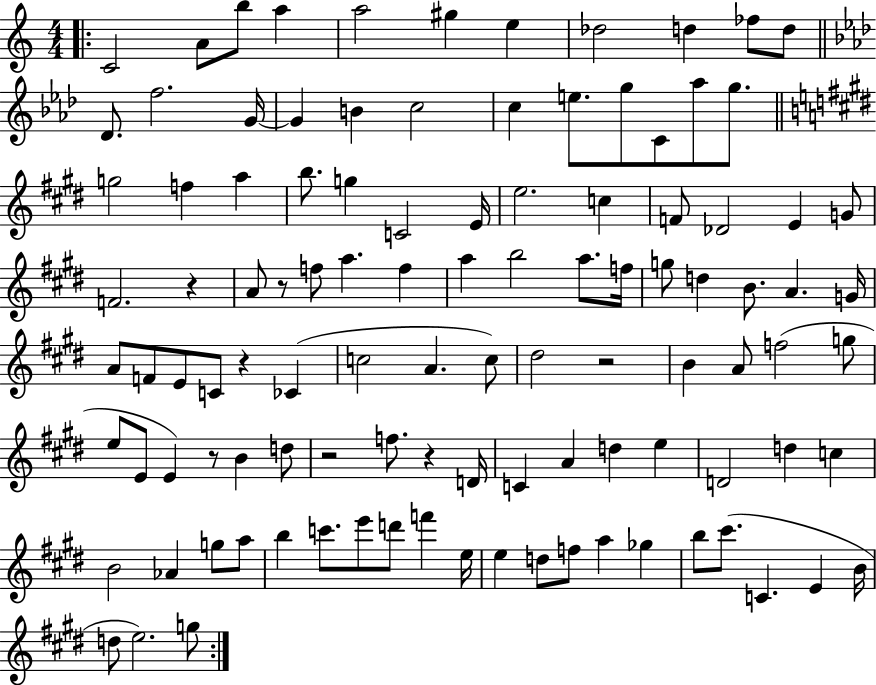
X:1
T:
M:4/4
L:1/8
K:C
|: C4 A b a2 | a4 ^g2 e2 | _d4 =d2 _f =d ||
K:Ab
D3/2 f6 G/2- | G2 =B2 c4 | c2 =e3/2 g C a g3/2 ||
K:E
=g4 =f2 a2 | b3/2 =g2 =C4 E/2 | e6 =c2 | =F _D4 E2 =G |
=F6 z2 | A z =f a3 =f2 | a2 b4 a3/2 =f/2 | =g =d2 B3/2 A3 =G/2 |
A =F E =C z2 (_C2 | =c4 A3 =c) | d4 z4 | B2 A (=f4 =g |
e E E2) z B2 =d | z4 =f3/2 z2 =D/2 | =C2 A2 =d2 e2 | =D4 =d2 =c2 |
B4 _A2 =g =a | b2 =c'3/2 e' =d' =f'2 e/2 | e2 =d =f a2 _g2 | b (c'3/2 =C3 E2 B/2 |
=d e6) =g :|